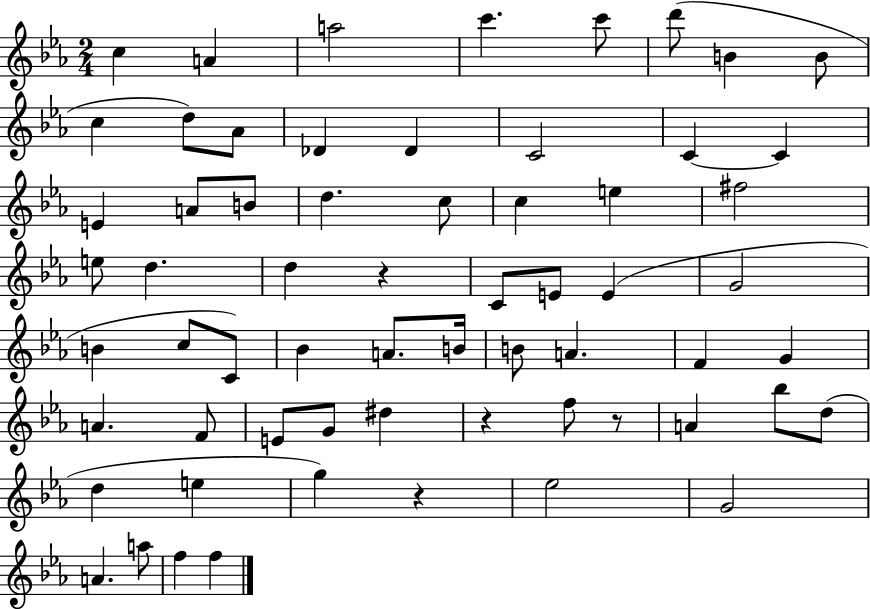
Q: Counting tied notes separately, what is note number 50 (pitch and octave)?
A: D5